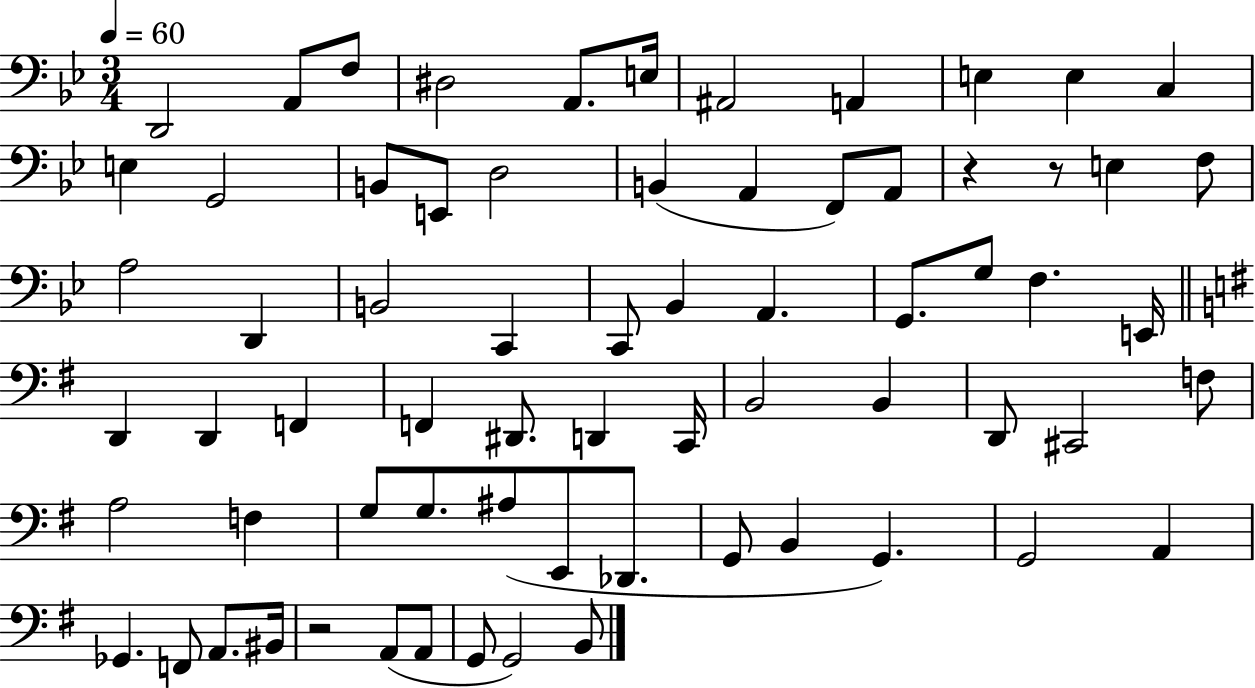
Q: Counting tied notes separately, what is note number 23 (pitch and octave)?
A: A3